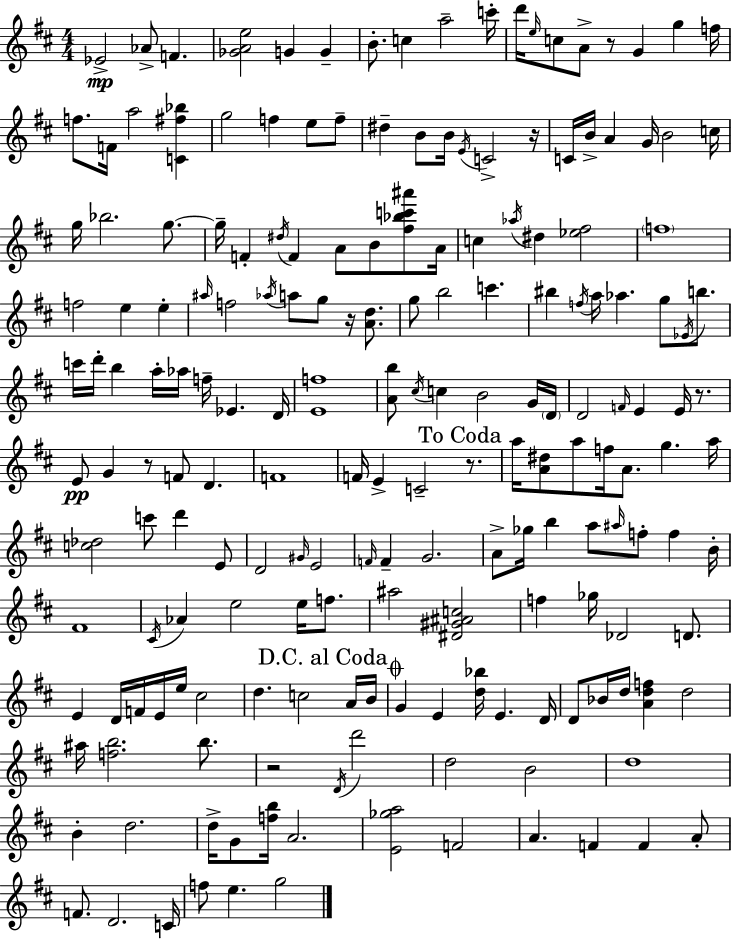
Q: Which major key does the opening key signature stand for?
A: D major